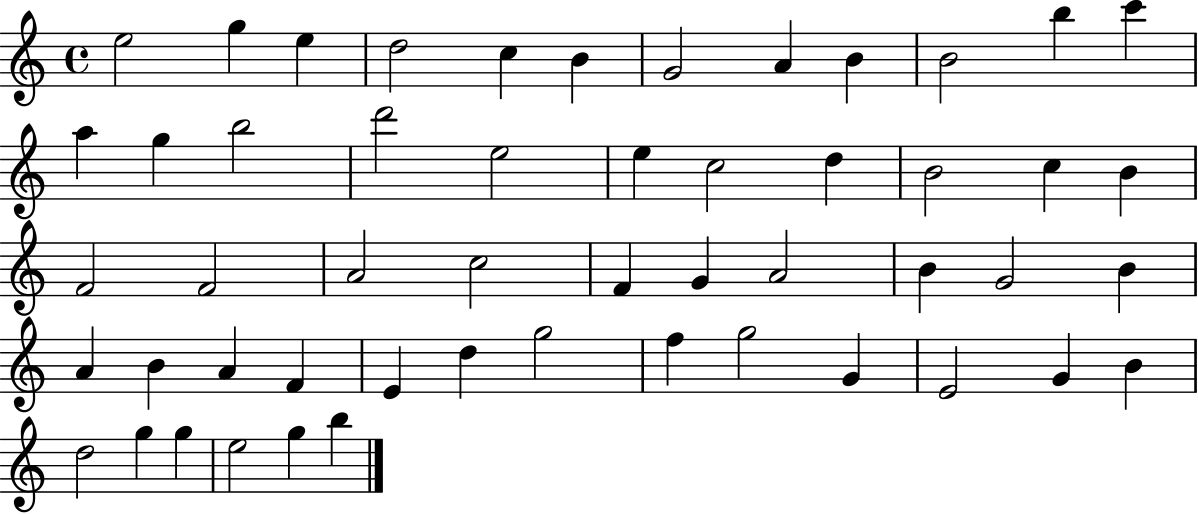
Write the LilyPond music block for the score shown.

{
  \clef treble
  \time 4/4
  \defaultTimeSignature
  \key c \major
  e''2 g''4 e''4 | d''2 c''4 b'4 | g'2 a'4 b'4 | b'2 b''4 c'''4 | \break a''4 g''4 b''2 | d'''2 e''2 | e''4 c''2 d''4 | b'2 c''4 b'4 | \break f'2 f'2 | a'2 c''2 | f'4 g'4 a'2 | b'4 g'2 b'4 | \break a'4 b'4 a'4 f'4 | e'4 d''4 g''2 | f''4 g''2 g'4 | e'2 g'4 b'4 | \break d''2 g''4 g''4 | e''2 g''4 b''4 | \bar "|."
}